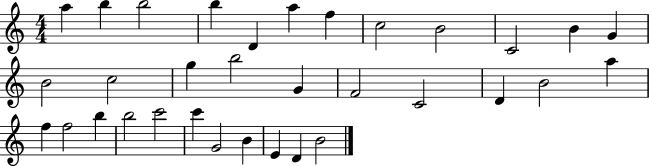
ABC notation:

X:1
T:
M:4/4
L:1/8
K:C
a2 b2 b4 | b2 D2 a2 f2 | c4 B4 | C4 B2 G2 |
B4 c4 | g2 b4 G2 | F4 C4 | D2 B4 a2 |
f2 f4 b2 | b4 c'4 | c'2 G4 B2 | E2 D2 B4 |]